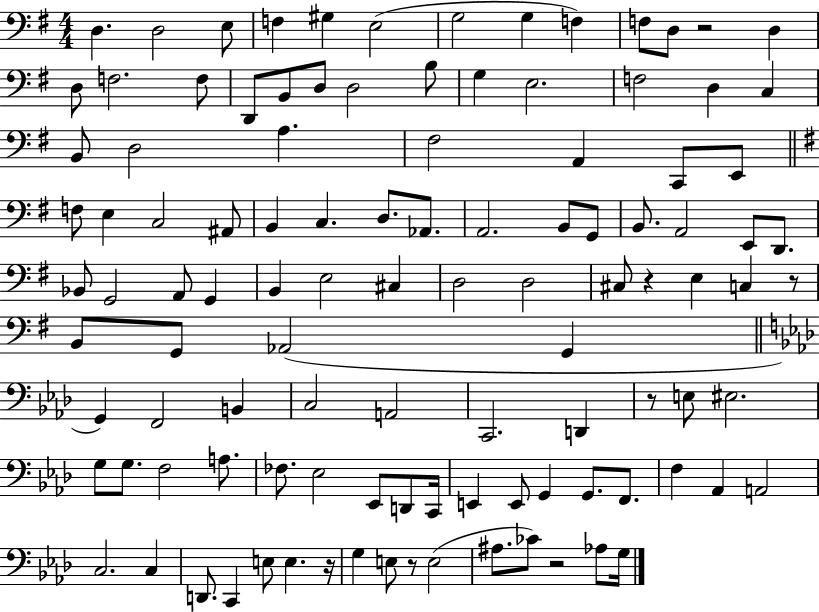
X:1
T:
M:4/4
L:1/8
K:G clef=bass
D,3 D,4 E, | =F,2 ^G,2 (E,4 | G,4 G,2 =F,2) | =F, D, z4 D,2 |
D, =F,6 =F, | D,, B,, D, D,4 B, | G,2 E,6 | =F,4 D,2 C,2 |
B,, D,4 A,3 | F,4 A,,2 C,, E,, ||
K:Em clef=bass
=F, E,2 C,4 ^A,, | B,,2 C,3 D,3/2 _A,,3/2 | A,,6 B,, G,, | B,,3/2 A,,4 E,, D,,3/2 |
_B,, G,,4 A,, G,,2 | B,,2 E,4 ^C,2 | D,4 D,4 | ^C, z2 E,2 =C,2 z |
B,, G,, (_A,,4 G,,2 ||
K:Fm clef=bass
G,,2) F,,4 =B,,2 | C,4 =A,,4 | C,,6 =D,,2 | z =E, ^E,6 |
G, G,3/2 F,4 =A,3/2 | _F,3/2 E,4 E,, =D,, C,,/2 | =E,,2 =E,, G,,2 G,,3/2 F,,3/2 | F,2 A,,2 =A,,4 |
C,6 C,2 | =D,,3/2 C,,2 =E, =E,3 z/2 | G,2 =E, z (=E,4 | ^A,3/2 _C) z4 _A, G,/2 |]